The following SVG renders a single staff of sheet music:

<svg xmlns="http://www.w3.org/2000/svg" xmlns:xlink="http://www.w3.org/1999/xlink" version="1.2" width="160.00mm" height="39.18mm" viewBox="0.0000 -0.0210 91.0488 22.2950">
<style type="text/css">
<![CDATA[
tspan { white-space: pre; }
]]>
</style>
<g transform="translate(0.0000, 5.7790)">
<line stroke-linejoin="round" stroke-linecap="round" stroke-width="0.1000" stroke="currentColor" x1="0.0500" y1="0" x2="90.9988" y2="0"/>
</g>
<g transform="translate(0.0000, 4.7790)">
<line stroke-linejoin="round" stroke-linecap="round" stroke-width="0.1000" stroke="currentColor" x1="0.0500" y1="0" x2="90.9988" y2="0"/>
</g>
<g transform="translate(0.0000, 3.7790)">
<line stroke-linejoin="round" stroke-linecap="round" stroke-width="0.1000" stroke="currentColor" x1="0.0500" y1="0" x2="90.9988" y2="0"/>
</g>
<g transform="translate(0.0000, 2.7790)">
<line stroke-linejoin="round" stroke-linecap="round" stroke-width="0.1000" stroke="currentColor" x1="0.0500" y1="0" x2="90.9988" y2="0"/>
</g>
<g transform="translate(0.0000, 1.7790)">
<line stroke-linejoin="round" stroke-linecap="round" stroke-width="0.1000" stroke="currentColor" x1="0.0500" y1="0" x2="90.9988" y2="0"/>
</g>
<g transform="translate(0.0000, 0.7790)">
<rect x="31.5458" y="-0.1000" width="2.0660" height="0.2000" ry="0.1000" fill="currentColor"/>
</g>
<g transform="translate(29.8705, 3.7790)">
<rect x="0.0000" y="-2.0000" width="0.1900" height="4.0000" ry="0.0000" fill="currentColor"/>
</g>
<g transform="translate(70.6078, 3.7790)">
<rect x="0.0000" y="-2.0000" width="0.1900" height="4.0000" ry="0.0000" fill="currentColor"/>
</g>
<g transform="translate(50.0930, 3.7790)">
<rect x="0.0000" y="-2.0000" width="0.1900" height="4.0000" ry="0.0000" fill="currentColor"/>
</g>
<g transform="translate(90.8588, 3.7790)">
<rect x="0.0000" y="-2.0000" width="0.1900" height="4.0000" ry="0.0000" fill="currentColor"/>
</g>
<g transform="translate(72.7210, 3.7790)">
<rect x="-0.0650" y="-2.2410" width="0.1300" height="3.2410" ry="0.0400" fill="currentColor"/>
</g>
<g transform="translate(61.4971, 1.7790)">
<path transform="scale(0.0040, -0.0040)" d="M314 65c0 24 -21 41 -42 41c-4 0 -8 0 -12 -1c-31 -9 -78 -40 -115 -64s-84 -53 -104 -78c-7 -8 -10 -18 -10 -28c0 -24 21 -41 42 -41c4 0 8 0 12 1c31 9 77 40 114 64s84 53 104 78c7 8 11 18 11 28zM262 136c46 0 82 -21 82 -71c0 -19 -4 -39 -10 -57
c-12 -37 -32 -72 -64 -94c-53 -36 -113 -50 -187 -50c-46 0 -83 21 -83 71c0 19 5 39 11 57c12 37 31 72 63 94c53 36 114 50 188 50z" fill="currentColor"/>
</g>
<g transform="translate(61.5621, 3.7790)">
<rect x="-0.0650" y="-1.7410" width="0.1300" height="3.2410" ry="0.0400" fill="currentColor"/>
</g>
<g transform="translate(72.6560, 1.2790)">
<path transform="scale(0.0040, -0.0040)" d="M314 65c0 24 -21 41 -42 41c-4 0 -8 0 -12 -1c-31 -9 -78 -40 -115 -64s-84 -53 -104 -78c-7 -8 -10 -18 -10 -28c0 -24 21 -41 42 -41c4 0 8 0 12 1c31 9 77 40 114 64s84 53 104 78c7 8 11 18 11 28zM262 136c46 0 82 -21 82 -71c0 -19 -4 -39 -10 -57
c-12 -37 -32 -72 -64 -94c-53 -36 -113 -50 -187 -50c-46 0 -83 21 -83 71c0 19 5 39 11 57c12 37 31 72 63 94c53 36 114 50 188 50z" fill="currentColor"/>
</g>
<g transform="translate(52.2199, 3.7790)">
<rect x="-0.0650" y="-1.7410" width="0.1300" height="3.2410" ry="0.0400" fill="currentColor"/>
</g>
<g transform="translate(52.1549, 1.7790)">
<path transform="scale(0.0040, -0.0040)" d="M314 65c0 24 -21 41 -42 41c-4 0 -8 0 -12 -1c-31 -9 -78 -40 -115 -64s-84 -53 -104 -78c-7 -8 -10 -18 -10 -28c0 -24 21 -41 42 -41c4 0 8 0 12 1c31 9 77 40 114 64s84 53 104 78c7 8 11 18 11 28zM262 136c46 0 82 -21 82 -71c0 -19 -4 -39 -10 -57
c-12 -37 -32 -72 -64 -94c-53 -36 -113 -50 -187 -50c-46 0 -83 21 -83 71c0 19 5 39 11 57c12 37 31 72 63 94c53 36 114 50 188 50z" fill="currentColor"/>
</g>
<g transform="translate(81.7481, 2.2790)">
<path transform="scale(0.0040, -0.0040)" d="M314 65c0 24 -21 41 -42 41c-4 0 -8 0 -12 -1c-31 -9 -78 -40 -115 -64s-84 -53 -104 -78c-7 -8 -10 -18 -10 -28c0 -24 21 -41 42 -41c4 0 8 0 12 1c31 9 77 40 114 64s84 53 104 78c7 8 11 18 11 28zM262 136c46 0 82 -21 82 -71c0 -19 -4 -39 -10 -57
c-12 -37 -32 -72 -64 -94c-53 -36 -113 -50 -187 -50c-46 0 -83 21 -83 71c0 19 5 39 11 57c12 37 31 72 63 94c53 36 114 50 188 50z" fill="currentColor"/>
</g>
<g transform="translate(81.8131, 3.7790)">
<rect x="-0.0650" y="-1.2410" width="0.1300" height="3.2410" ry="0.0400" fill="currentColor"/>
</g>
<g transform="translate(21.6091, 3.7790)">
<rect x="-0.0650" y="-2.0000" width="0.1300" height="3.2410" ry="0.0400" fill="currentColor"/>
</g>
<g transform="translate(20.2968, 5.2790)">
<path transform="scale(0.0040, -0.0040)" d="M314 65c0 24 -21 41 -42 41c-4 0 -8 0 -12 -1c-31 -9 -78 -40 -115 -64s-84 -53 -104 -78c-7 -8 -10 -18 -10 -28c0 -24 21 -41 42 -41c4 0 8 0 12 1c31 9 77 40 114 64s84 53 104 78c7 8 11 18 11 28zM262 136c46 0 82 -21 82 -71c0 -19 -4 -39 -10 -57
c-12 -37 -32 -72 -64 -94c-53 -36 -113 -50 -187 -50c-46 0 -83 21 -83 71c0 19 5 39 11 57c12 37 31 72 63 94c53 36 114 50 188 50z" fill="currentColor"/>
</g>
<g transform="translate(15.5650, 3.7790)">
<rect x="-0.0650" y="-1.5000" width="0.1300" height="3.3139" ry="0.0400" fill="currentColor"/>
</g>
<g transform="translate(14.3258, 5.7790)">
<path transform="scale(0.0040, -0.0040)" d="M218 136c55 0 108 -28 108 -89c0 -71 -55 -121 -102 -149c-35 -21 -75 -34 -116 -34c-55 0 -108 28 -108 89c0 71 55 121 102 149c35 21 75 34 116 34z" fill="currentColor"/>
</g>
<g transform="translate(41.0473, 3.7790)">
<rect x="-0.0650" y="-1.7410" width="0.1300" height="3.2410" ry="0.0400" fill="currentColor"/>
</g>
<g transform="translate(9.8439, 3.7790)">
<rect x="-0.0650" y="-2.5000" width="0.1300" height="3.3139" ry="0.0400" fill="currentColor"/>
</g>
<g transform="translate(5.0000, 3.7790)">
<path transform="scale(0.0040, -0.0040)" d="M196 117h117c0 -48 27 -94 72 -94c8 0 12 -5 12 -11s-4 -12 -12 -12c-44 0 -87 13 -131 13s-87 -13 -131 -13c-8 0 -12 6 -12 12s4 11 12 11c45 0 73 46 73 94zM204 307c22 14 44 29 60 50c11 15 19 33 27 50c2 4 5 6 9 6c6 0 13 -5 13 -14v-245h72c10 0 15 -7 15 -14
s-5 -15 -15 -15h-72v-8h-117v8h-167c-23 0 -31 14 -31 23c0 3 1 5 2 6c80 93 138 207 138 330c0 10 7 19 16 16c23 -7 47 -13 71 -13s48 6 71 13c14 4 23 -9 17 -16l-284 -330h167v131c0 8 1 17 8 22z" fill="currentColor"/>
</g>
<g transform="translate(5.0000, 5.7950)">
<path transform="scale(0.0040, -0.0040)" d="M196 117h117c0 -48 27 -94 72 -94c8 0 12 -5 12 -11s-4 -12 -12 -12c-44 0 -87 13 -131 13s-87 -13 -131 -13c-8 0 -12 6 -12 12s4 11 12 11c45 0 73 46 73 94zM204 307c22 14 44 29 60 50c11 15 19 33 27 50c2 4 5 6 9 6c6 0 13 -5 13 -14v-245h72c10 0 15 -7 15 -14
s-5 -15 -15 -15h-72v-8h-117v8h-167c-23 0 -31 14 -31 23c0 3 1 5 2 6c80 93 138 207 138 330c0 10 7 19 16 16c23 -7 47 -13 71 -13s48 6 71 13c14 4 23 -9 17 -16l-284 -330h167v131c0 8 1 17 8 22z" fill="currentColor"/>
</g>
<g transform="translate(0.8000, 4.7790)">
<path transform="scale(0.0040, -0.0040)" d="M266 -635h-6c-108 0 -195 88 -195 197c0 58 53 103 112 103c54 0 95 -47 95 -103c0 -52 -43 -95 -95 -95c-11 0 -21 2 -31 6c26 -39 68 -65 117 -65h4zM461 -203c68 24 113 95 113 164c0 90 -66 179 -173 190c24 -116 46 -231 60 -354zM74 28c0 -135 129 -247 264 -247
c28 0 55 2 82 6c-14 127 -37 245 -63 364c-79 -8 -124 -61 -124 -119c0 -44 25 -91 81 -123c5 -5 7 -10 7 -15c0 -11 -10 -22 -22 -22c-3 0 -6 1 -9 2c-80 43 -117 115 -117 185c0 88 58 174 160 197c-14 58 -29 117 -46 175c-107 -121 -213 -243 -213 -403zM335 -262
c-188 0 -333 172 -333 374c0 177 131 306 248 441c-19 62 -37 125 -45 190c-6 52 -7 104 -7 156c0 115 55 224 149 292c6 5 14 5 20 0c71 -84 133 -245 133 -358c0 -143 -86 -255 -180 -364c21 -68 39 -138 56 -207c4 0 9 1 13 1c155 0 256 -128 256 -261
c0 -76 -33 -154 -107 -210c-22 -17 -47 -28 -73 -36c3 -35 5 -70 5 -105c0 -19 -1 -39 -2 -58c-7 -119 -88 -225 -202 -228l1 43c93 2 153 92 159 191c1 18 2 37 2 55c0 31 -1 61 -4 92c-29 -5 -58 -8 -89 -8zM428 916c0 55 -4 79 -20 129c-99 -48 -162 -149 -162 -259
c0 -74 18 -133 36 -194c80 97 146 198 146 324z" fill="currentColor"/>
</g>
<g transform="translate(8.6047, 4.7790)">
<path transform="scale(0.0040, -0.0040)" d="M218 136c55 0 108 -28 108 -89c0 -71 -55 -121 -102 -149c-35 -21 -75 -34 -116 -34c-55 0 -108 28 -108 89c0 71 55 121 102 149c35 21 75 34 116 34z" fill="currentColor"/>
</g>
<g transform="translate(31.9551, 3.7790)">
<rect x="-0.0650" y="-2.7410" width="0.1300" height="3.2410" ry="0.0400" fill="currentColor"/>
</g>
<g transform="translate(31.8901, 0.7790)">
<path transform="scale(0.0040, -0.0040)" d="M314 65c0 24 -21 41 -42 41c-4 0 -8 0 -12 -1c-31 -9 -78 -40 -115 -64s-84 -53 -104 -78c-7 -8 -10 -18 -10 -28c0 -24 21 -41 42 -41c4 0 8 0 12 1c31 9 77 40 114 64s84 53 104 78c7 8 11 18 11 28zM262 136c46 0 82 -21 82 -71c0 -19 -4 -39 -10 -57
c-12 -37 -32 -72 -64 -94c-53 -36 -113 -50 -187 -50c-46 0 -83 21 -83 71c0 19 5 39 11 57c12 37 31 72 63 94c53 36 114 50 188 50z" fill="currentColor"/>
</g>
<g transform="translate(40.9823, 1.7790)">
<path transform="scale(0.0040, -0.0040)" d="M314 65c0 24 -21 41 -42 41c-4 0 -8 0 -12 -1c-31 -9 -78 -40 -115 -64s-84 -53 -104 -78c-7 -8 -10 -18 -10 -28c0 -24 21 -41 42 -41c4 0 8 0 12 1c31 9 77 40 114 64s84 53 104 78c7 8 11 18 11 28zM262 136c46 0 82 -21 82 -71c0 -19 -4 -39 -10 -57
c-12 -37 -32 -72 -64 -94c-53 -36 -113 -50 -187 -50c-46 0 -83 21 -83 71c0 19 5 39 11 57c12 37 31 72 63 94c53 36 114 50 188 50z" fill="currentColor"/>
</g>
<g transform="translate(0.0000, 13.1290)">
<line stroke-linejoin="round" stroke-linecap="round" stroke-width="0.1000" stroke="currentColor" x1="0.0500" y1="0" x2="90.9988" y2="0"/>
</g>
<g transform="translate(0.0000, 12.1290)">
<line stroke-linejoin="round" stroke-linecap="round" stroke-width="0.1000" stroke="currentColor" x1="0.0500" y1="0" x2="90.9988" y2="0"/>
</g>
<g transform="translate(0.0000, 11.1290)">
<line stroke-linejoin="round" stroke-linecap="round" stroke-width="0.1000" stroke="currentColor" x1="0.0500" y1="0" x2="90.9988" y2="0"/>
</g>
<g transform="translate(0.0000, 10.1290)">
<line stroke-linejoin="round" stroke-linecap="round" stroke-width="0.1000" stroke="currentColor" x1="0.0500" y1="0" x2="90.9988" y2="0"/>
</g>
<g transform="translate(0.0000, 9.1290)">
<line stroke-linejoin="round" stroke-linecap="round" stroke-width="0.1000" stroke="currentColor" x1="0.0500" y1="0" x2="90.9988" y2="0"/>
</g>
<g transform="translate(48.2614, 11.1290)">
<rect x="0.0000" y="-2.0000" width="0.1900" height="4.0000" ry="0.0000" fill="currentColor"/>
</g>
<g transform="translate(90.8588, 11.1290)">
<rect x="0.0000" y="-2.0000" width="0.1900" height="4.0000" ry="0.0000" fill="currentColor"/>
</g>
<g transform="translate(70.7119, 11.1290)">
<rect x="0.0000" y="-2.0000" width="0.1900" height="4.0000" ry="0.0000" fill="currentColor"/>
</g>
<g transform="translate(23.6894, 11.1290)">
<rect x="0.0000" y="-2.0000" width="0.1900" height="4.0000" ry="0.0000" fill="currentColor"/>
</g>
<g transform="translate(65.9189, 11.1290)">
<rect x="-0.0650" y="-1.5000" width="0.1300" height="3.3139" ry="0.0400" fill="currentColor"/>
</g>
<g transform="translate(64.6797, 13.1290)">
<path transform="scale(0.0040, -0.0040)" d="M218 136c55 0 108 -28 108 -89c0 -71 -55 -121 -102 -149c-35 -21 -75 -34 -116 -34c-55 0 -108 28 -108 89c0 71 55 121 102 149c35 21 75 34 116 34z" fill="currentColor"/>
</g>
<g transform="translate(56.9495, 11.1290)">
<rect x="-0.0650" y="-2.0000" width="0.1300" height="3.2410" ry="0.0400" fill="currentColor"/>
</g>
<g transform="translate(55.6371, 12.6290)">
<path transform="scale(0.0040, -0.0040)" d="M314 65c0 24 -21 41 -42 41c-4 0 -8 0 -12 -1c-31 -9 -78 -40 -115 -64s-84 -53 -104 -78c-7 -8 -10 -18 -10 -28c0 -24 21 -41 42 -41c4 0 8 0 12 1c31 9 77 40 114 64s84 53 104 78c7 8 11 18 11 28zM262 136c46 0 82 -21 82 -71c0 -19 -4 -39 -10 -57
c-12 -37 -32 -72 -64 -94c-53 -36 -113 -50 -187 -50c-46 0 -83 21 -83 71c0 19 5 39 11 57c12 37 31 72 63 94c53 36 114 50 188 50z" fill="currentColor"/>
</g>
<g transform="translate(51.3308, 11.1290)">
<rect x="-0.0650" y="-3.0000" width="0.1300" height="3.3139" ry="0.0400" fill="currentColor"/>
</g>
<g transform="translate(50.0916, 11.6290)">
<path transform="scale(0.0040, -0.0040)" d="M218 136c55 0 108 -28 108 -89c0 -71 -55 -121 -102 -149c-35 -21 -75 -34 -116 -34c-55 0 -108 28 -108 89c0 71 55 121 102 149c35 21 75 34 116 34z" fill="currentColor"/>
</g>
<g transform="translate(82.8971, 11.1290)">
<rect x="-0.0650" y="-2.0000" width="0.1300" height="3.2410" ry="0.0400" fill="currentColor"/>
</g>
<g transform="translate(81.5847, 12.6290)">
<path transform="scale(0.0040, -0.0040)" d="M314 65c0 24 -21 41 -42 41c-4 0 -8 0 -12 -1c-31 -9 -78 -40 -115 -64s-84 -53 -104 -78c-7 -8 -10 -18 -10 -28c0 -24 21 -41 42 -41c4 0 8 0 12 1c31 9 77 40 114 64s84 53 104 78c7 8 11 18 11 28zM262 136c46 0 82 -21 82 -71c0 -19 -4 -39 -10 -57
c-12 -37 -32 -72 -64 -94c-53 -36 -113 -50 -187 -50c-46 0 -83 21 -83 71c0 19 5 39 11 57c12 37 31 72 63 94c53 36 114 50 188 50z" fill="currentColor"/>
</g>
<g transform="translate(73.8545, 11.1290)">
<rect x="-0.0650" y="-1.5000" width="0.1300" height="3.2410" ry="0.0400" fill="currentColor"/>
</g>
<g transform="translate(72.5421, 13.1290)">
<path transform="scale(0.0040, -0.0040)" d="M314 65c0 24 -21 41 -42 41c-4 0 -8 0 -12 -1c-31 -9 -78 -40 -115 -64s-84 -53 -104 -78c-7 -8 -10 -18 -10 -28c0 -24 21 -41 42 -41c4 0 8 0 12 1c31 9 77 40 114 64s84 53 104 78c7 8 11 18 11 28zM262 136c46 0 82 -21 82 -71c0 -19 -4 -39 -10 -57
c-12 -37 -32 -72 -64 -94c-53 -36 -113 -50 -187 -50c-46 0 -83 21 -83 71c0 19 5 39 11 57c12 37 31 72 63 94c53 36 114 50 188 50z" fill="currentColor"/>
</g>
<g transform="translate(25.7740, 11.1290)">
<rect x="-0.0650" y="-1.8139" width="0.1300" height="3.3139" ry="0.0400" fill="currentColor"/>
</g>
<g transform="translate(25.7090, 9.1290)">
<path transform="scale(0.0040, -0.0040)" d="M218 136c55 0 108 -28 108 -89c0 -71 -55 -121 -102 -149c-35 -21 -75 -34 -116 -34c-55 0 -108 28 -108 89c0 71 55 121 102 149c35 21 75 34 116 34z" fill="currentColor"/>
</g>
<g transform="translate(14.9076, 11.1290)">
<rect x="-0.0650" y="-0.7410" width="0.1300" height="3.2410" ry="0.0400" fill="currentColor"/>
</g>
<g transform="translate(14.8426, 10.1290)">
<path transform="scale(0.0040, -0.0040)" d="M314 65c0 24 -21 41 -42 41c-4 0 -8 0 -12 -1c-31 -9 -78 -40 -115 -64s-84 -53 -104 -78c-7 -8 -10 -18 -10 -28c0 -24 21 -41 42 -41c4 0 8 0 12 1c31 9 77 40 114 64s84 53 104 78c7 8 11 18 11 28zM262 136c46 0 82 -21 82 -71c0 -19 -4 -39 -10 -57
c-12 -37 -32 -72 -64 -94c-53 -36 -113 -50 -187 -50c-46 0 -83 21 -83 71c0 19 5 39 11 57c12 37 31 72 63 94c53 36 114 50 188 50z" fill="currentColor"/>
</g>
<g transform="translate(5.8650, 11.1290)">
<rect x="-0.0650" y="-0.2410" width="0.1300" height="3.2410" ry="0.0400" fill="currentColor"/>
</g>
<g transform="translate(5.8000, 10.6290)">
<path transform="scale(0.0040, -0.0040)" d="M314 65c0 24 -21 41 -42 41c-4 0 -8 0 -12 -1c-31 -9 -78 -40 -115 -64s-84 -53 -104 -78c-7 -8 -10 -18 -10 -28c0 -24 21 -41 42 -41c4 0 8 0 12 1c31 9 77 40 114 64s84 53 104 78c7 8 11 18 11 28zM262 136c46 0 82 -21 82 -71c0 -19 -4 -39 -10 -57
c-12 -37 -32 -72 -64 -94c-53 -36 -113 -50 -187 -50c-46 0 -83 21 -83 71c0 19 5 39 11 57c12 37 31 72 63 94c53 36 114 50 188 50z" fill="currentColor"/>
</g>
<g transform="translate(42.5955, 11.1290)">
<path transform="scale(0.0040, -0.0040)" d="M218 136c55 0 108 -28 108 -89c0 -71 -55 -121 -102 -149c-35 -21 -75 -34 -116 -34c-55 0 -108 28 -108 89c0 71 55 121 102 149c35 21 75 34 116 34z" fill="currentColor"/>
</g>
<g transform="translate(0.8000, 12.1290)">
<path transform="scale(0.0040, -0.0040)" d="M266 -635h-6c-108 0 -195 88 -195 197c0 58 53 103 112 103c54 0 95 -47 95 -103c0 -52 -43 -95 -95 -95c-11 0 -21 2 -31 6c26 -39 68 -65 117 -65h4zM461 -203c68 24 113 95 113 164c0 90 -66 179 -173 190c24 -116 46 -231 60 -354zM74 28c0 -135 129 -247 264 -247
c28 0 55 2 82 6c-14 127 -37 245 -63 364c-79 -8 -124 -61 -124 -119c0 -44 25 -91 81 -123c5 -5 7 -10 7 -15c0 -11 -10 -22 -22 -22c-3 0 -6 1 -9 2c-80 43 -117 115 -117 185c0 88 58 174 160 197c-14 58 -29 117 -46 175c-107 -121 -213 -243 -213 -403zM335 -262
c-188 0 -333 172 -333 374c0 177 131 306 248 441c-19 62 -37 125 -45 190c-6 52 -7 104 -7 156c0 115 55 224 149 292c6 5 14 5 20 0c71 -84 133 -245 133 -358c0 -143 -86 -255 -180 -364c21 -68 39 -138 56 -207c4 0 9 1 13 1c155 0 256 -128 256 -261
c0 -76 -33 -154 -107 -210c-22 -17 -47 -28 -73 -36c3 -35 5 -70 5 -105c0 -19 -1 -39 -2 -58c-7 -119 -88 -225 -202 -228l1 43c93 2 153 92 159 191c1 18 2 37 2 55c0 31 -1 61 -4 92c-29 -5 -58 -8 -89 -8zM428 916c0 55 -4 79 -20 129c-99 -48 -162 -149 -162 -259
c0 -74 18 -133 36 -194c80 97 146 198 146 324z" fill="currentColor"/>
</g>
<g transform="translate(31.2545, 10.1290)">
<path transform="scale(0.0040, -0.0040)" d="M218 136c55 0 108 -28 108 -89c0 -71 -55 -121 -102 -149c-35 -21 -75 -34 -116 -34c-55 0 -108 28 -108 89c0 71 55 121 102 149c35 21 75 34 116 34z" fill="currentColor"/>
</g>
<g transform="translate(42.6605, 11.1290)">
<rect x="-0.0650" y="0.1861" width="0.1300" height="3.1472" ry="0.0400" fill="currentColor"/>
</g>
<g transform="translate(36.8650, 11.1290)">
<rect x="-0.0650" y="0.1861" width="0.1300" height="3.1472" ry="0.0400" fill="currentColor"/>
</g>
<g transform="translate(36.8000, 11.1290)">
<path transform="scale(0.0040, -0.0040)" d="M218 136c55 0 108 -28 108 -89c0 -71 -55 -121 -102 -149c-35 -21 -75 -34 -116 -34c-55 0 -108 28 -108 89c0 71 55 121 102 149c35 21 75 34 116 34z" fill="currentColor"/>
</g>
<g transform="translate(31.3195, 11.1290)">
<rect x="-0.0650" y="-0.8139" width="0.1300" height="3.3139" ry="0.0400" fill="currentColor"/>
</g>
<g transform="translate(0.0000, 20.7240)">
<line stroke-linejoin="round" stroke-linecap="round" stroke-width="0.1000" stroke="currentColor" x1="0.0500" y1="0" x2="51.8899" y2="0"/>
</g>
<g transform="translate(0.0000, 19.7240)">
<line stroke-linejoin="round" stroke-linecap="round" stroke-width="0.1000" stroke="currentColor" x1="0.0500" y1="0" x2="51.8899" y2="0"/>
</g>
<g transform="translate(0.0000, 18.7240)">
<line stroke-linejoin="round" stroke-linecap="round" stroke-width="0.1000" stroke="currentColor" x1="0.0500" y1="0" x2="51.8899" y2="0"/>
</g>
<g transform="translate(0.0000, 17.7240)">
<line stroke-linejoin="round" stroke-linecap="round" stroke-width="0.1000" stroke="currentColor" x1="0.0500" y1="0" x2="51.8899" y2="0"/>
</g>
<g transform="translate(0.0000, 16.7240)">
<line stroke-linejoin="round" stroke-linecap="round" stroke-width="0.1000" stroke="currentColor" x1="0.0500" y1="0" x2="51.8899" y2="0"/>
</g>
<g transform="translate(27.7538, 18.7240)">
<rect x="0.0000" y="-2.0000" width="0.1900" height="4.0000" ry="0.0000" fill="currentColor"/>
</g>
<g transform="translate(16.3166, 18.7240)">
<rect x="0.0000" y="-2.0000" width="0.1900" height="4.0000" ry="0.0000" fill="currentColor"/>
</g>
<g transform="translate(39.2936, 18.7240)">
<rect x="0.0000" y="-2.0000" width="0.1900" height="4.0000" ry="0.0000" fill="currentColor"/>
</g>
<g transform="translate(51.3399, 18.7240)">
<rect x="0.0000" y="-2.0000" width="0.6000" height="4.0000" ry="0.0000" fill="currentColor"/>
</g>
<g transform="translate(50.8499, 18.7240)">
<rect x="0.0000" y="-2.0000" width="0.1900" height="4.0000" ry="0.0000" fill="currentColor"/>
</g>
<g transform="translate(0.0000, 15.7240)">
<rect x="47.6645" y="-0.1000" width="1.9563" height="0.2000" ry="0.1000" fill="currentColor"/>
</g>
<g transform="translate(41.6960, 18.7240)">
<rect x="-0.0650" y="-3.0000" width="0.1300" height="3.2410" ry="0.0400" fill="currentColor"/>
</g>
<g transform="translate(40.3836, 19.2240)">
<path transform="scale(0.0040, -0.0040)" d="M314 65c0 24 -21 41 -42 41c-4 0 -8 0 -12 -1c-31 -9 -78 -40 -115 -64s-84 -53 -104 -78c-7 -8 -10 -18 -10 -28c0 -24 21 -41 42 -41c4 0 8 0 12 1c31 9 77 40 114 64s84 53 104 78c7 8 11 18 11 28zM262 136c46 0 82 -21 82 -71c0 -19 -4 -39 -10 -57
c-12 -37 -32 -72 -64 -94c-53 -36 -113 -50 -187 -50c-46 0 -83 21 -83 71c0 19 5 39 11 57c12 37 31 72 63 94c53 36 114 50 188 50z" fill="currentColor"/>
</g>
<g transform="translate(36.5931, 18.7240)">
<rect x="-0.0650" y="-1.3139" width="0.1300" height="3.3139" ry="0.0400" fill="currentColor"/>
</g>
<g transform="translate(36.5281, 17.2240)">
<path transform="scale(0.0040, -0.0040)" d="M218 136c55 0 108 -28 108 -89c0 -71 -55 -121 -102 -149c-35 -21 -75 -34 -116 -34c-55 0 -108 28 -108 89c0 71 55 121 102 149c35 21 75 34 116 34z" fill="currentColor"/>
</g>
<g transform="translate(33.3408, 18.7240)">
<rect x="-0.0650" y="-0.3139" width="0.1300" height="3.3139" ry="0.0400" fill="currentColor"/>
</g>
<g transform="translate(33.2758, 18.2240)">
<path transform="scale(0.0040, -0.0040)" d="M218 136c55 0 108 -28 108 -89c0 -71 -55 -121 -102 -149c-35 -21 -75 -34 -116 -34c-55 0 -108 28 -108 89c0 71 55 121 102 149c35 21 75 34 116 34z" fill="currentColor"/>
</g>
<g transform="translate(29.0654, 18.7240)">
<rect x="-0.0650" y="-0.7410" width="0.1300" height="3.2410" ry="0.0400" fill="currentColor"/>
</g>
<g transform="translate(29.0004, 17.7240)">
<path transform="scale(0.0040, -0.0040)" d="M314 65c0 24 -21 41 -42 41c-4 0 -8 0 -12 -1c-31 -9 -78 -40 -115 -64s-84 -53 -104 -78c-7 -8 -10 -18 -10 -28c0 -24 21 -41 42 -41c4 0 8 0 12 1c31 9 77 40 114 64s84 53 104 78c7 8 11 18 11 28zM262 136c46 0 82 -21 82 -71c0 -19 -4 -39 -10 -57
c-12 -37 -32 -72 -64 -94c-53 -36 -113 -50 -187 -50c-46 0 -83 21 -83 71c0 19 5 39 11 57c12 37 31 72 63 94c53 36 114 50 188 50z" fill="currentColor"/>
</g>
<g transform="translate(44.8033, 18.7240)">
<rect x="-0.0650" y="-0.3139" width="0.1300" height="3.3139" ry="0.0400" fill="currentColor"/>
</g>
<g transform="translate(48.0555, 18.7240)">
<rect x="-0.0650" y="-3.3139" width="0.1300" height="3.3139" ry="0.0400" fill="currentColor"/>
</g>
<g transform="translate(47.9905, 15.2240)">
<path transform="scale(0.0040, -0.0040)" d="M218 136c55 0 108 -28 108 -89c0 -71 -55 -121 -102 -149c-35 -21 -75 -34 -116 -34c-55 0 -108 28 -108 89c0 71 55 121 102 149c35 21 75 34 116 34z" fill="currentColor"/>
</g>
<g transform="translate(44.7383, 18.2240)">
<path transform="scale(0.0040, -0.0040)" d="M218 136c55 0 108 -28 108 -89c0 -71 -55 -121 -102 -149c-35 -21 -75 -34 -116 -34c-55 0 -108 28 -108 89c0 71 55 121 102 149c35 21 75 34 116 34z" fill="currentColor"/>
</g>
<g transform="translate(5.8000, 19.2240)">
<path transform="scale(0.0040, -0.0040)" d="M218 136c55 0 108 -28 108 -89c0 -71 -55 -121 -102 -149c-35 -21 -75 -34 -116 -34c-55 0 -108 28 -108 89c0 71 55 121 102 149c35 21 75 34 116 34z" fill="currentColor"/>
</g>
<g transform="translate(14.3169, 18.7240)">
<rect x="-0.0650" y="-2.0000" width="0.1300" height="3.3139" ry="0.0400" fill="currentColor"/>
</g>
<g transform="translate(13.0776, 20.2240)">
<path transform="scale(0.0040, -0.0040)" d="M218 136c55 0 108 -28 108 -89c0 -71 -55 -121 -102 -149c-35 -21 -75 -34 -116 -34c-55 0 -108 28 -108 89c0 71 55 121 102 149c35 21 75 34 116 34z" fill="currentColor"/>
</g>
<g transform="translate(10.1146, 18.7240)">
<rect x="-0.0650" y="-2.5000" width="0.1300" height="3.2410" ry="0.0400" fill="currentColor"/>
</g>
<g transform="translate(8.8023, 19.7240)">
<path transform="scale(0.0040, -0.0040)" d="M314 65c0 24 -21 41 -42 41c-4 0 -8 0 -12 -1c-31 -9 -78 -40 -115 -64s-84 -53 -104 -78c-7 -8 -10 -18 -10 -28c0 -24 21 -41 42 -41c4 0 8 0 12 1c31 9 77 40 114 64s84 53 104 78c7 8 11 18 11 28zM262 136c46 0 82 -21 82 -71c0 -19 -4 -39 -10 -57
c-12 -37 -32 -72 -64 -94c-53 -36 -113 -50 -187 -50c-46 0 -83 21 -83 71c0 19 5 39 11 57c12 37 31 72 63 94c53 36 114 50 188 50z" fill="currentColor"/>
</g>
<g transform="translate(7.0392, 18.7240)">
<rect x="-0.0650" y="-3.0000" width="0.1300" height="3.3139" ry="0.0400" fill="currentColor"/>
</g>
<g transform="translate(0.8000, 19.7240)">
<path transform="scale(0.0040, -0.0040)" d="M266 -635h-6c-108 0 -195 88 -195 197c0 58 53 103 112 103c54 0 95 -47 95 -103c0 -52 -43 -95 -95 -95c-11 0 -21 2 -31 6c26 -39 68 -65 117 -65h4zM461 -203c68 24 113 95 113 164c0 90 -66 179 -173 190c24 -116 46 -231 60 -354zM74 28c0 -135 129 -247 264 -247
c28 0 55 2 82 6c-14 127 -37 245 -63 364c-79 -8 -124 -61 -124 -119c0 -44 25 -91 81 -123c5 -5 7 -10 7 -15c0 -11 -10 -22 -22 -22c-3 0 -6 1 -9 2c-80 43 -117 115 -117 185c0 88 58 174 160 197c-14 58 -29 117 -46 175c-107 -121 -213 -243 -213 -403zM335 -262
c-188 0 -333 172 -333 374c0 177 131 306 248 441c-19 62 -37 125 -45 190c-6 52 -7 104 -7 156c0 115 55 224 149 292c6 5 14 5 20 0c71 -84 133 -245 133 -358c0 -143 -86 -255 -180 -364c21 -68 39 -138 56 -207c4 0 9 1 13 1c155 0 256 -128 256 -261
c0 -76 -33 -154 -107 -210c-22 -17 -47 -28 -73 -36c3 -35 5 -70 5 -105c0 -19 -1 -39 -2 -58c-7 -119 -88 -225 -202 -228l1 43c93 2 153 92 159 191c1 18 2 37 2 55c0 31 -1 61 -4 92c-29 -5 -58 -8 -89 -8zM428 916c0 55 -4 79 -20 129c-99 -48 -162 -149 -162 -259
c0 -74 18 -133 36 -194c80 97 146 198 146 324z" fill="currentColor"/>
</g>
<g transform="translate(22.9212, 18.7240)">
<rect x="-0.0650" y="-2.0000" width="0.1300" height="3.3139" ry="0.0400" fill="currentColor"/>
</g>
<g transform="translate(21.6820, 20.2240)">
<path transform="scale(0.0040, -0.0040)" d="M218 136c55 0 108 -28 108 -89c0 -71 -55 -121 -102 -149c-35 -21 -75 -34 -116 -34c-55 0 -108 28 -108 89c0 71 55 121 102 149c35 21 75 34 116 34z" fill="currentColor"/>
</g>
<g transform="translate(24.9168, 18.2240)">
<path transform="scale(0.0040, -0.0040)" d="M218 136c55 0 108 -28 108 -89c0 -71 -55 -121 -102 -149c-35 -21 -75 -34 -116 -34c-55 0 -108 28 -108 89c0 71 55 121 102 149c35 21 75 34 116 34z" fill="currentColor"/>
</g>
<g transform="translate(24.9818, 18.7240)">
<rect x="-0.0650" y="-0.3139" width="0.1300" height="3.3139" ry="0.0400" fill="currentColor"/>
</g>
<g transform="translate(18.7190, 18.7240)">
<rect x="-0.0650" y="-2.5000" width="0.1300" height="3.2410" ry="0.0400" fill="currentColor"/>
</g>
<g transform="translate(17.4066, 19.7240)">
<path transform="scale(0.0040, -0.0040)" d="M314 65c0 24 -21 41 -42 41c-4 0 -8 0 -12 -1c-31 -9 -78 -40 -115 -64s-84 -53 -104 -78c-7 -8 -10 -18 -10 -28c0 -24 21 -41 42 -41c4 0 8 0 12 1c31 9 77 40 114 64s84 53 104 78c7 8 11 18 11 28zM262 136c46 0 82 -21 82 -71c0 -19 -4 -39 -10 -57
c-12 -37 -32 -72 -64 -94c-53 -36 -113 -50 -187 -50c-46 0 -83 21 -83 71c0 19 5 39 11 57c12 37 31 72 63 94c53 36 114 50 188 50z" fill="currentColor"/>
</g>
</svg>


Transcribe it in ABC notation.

X:1
T:
M:4/4
L:1/8
K:C
G2 E2 F4 | a4 f4 | f4 f4 | g4 e4 |
c4 d4 | f2 d2 B2 B2 | A2 F4 E2 | E4 F4 |
A2 G4 F2 | G4 F2 c2 | d4 c2 e2 | A4 c2 b2 |]